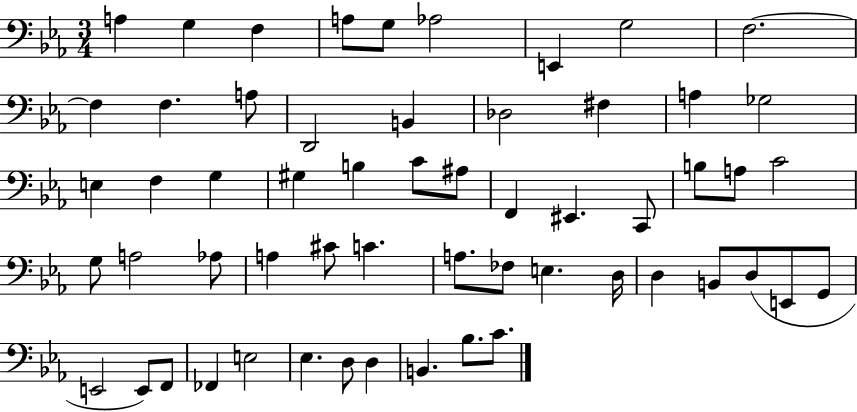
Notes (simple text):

A3/q G3/q F3/q A3/e G3/e Ab3/h E2/q G3/h F3/h. F3/q F3/q. A3/e D2/h B2/q Db3/h F#3/q A3/q Gb3/h E3/q F3/q G3/q G#3/q B3/q C4/e A#3/e F2/q E#2/q. C2/e B3/e A3/e C4/h G3/e A3/h Ab3/e A3/q C#4/e C4/q. A3/e. Fb3/e E3/q. D3/s D3/q B2/e D3/e E2/e G2/e E2/h E2/e F2/e Fb2/q E3/h Eb3/q. D3/e D3/q B2/q. Bb3/e. C4/e.